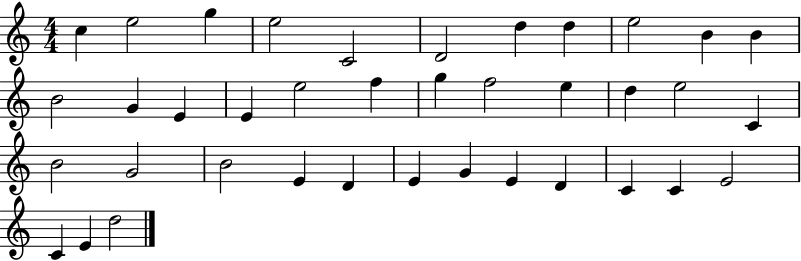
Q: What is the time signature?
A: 4/4